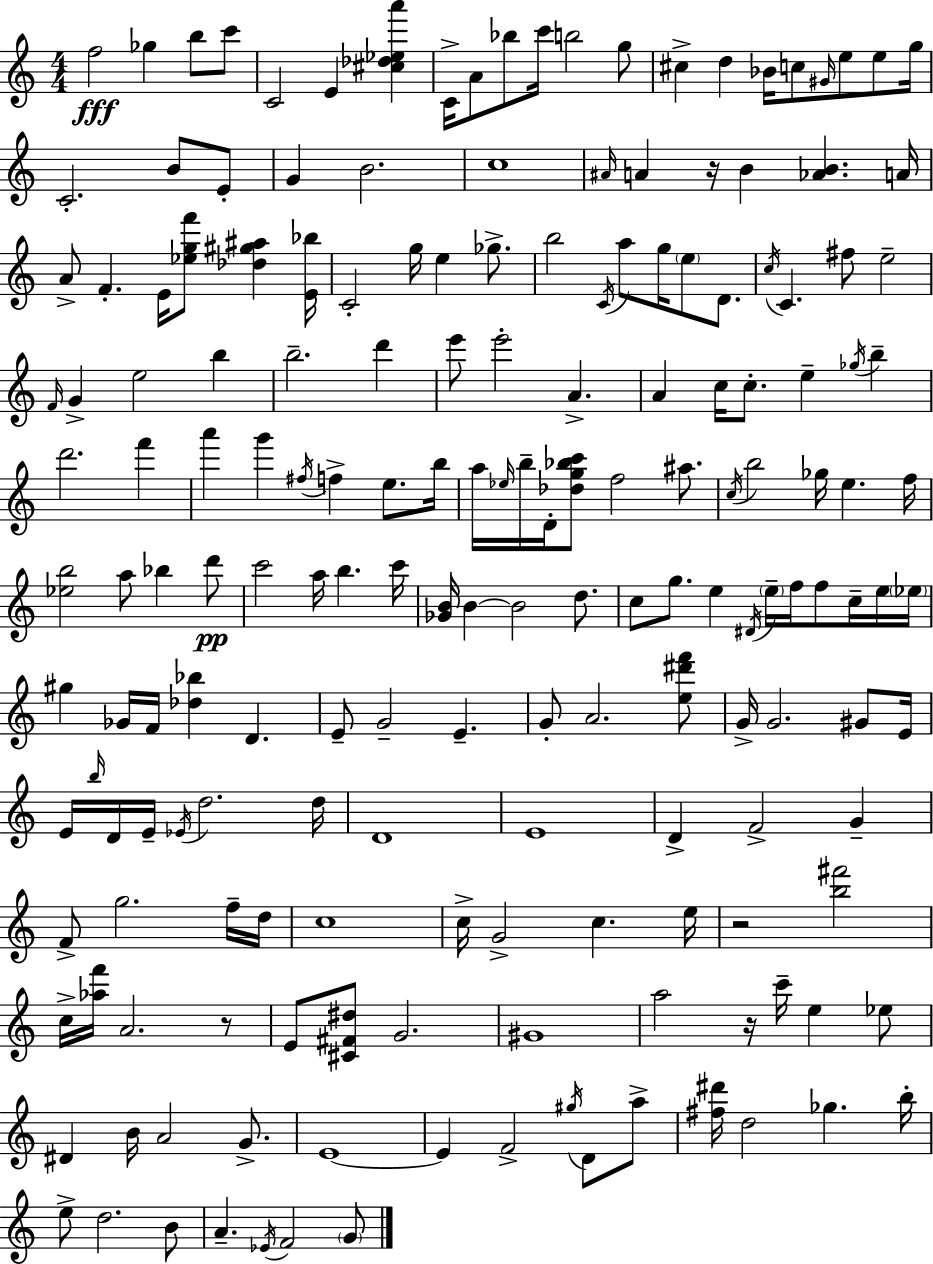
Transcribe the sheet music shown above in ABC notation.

X:1
T:
M:4/4
L:1/8
K:Am
!fff!f4 _g2 b c' | C4 E2 [^c_d_ea']2 | !accent!C/2 A _b c'/2 =b4 g | !accent!^c2 d2 _B/2 =c {^G/2} e e =g/2 |
.C6 B .E | G2 B6 | c8 | {^A/2} =A2 z/2 B2 [_AB]3 =A/2 |
!accent!A .F3 E/2 [_egf'] [_d^g^a]2 [=E_b]/2 | .C4 g/2 e2 !accent!_g3/2 | b4 {/C/2} a g/2 e D3/2 | {/c/2} C3 ^f !tenuto!e4 |
{F/2} !accent!G2 e4 b2 | !tenuto!b6 d'2 | e' .e'4 !accent!A3 | A2 c/2 .c3/2 !tenuto!e2 {/_g/2} !tenuto!b2 |
d'6 f'2 | a'2 g'2 {/^f/2} !accent!=f2 e3/2 b/2 | a/2 {_e/2} !tenuto!b/2 .D/2 [_dg_bc'] f4 ^a3/2 | {/c/2} b4 _g/2 e3 f/2 |
[_eb]4 a _b2 !pp!d' | c'4 a/2 b3 c'/2 | [_GB]/2 B2- B4 d3/2 | c g3/2 e2 {/^D/2} !tenuto!e/2 f/2 f !tenuto!c/2 e/2 _e/2 |
^g2 _G/2 F/2 [_d_b]2 =D3 | !tenuto!E !tenuto!G4 !tenuto!E3 | .G A6 [e^d'f'] | !accent!G/2 G6 ^G E/2 |
E/2 {b/2} D/2 !tenuto!E/2 {/_E/2} d6 d/2 | D8 | E8 | !accent!D2 !accent!F4 !tenuto!G2 |
!accent!F g6 !tenuto!f/2 d/2 | c8 | !accent!c/2 !accent!G4 c3 e/2 | z4 [b^f']4 |
!accent!c/2 [_af']/2 =A6 z | E [^C^F^d] G6 | ^G8 | a4 z/2 !tenuto!c'/2 e2 _e |
^D2 B/2 A4 !accent!G3/2 | E8- | E2 !accent!F4 {/^g/2} D !accent!a | [^f^d']/2 =d4 _g3 .b/2 |
!accent!e d6 B | !tenuto!A3 {/_E/2} F4 G |]